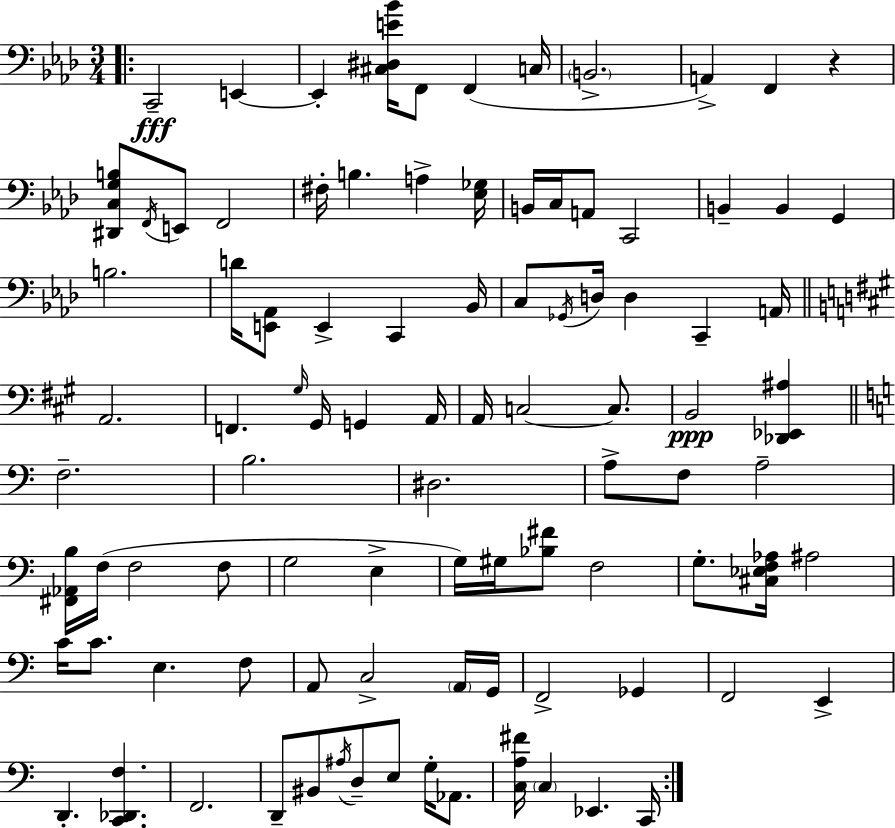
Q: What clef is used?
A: bass